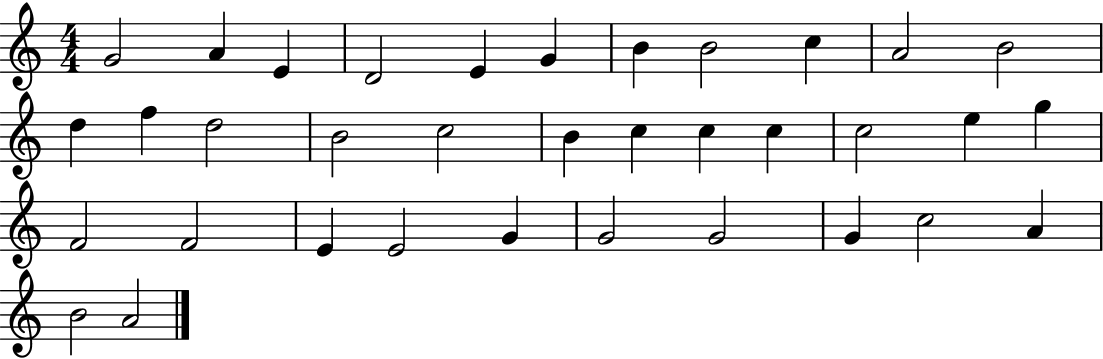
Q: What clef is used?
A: treble